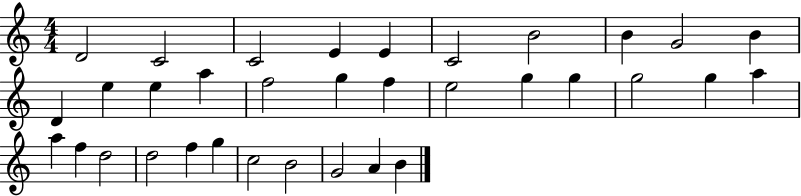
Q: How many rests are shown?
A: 0